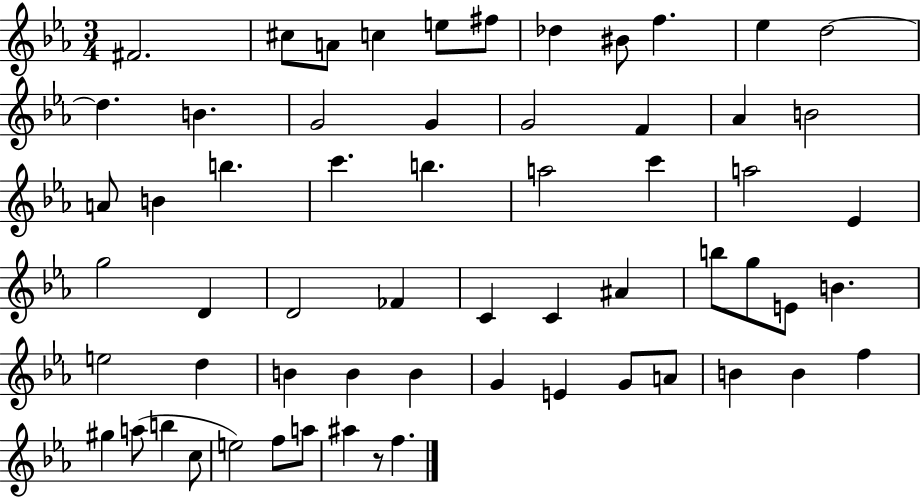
{
  \clef treble
  \numericTimeSignature
  \time 3/4
  \key ees \major
  fis'2. | cis''8 a'8 c''4 e''8 fis''8 | des''4 bis'8 f''4. | ees''4 d''2~ | \break d''4. b'4. | g'2 g'4 | g'2 f'4 | aes'4 b'2 | \break a'8 b'4 b''4. | c'''4. b''4. | a''2 c'''4 | a''2 ees'4 | \break g''2 d'4 | d'2 fes'4 | c'4 c'4 ais'4 | b''8 g''8 e'8 b'4. | \break e''2 d''4 | b'4 b'4 b'4 | g'4 e'4 g'8 a'8 | b'4 b'4 f''4 | \break gis''4 a''8( b''4 c''8 | e''2) f''8 a''8 | ais''4 r8 f''4. | \bar "|."
}